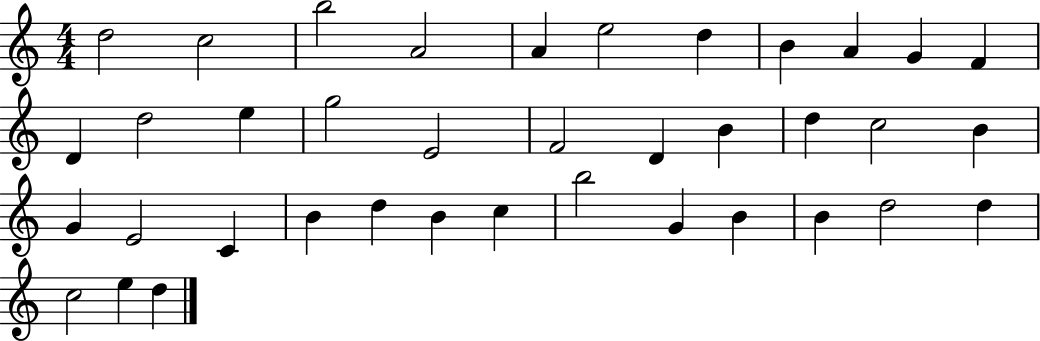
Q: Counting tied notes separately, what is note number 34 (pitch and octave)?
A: D5